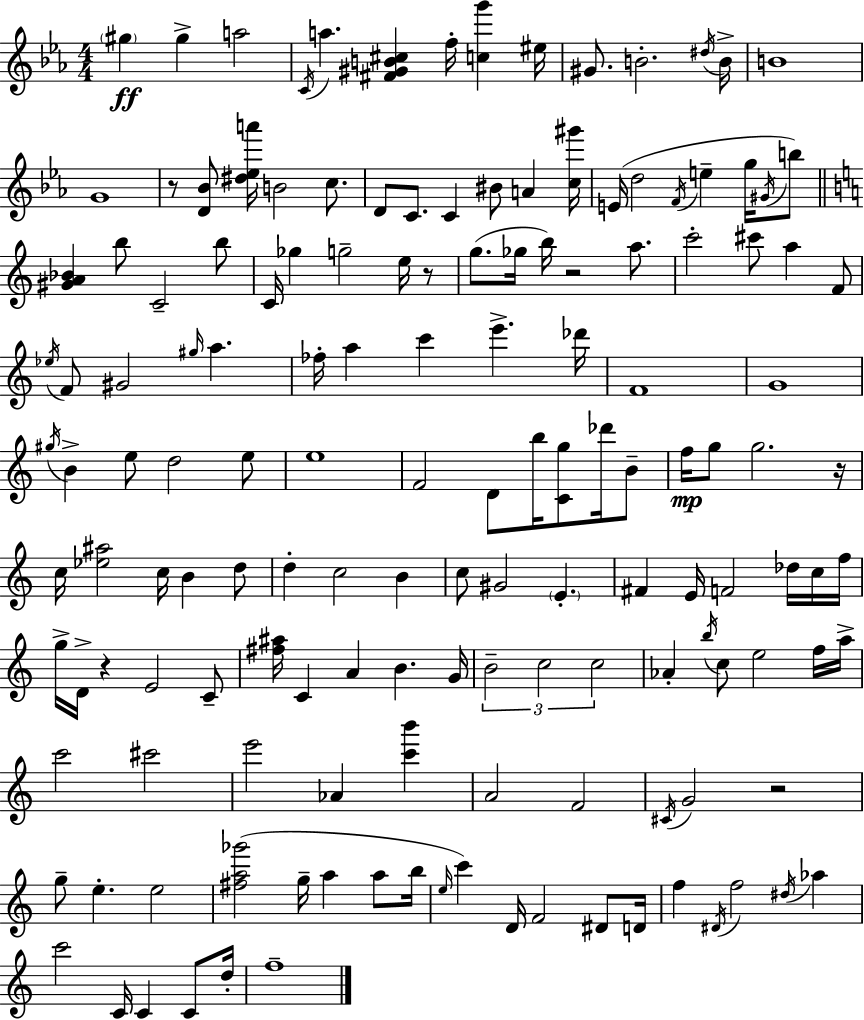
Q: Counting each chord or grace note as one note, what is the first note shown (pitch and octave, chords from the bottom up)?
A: G#5